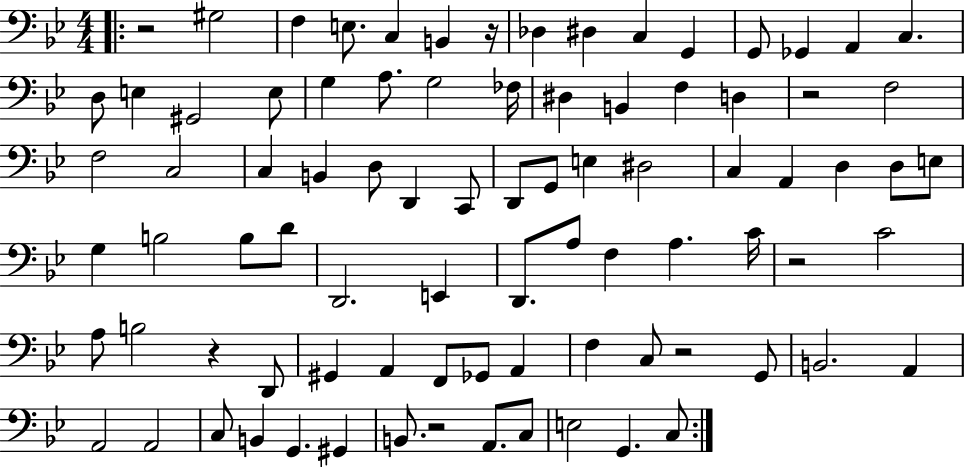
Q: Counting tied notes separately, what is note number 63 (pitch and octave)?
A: F3